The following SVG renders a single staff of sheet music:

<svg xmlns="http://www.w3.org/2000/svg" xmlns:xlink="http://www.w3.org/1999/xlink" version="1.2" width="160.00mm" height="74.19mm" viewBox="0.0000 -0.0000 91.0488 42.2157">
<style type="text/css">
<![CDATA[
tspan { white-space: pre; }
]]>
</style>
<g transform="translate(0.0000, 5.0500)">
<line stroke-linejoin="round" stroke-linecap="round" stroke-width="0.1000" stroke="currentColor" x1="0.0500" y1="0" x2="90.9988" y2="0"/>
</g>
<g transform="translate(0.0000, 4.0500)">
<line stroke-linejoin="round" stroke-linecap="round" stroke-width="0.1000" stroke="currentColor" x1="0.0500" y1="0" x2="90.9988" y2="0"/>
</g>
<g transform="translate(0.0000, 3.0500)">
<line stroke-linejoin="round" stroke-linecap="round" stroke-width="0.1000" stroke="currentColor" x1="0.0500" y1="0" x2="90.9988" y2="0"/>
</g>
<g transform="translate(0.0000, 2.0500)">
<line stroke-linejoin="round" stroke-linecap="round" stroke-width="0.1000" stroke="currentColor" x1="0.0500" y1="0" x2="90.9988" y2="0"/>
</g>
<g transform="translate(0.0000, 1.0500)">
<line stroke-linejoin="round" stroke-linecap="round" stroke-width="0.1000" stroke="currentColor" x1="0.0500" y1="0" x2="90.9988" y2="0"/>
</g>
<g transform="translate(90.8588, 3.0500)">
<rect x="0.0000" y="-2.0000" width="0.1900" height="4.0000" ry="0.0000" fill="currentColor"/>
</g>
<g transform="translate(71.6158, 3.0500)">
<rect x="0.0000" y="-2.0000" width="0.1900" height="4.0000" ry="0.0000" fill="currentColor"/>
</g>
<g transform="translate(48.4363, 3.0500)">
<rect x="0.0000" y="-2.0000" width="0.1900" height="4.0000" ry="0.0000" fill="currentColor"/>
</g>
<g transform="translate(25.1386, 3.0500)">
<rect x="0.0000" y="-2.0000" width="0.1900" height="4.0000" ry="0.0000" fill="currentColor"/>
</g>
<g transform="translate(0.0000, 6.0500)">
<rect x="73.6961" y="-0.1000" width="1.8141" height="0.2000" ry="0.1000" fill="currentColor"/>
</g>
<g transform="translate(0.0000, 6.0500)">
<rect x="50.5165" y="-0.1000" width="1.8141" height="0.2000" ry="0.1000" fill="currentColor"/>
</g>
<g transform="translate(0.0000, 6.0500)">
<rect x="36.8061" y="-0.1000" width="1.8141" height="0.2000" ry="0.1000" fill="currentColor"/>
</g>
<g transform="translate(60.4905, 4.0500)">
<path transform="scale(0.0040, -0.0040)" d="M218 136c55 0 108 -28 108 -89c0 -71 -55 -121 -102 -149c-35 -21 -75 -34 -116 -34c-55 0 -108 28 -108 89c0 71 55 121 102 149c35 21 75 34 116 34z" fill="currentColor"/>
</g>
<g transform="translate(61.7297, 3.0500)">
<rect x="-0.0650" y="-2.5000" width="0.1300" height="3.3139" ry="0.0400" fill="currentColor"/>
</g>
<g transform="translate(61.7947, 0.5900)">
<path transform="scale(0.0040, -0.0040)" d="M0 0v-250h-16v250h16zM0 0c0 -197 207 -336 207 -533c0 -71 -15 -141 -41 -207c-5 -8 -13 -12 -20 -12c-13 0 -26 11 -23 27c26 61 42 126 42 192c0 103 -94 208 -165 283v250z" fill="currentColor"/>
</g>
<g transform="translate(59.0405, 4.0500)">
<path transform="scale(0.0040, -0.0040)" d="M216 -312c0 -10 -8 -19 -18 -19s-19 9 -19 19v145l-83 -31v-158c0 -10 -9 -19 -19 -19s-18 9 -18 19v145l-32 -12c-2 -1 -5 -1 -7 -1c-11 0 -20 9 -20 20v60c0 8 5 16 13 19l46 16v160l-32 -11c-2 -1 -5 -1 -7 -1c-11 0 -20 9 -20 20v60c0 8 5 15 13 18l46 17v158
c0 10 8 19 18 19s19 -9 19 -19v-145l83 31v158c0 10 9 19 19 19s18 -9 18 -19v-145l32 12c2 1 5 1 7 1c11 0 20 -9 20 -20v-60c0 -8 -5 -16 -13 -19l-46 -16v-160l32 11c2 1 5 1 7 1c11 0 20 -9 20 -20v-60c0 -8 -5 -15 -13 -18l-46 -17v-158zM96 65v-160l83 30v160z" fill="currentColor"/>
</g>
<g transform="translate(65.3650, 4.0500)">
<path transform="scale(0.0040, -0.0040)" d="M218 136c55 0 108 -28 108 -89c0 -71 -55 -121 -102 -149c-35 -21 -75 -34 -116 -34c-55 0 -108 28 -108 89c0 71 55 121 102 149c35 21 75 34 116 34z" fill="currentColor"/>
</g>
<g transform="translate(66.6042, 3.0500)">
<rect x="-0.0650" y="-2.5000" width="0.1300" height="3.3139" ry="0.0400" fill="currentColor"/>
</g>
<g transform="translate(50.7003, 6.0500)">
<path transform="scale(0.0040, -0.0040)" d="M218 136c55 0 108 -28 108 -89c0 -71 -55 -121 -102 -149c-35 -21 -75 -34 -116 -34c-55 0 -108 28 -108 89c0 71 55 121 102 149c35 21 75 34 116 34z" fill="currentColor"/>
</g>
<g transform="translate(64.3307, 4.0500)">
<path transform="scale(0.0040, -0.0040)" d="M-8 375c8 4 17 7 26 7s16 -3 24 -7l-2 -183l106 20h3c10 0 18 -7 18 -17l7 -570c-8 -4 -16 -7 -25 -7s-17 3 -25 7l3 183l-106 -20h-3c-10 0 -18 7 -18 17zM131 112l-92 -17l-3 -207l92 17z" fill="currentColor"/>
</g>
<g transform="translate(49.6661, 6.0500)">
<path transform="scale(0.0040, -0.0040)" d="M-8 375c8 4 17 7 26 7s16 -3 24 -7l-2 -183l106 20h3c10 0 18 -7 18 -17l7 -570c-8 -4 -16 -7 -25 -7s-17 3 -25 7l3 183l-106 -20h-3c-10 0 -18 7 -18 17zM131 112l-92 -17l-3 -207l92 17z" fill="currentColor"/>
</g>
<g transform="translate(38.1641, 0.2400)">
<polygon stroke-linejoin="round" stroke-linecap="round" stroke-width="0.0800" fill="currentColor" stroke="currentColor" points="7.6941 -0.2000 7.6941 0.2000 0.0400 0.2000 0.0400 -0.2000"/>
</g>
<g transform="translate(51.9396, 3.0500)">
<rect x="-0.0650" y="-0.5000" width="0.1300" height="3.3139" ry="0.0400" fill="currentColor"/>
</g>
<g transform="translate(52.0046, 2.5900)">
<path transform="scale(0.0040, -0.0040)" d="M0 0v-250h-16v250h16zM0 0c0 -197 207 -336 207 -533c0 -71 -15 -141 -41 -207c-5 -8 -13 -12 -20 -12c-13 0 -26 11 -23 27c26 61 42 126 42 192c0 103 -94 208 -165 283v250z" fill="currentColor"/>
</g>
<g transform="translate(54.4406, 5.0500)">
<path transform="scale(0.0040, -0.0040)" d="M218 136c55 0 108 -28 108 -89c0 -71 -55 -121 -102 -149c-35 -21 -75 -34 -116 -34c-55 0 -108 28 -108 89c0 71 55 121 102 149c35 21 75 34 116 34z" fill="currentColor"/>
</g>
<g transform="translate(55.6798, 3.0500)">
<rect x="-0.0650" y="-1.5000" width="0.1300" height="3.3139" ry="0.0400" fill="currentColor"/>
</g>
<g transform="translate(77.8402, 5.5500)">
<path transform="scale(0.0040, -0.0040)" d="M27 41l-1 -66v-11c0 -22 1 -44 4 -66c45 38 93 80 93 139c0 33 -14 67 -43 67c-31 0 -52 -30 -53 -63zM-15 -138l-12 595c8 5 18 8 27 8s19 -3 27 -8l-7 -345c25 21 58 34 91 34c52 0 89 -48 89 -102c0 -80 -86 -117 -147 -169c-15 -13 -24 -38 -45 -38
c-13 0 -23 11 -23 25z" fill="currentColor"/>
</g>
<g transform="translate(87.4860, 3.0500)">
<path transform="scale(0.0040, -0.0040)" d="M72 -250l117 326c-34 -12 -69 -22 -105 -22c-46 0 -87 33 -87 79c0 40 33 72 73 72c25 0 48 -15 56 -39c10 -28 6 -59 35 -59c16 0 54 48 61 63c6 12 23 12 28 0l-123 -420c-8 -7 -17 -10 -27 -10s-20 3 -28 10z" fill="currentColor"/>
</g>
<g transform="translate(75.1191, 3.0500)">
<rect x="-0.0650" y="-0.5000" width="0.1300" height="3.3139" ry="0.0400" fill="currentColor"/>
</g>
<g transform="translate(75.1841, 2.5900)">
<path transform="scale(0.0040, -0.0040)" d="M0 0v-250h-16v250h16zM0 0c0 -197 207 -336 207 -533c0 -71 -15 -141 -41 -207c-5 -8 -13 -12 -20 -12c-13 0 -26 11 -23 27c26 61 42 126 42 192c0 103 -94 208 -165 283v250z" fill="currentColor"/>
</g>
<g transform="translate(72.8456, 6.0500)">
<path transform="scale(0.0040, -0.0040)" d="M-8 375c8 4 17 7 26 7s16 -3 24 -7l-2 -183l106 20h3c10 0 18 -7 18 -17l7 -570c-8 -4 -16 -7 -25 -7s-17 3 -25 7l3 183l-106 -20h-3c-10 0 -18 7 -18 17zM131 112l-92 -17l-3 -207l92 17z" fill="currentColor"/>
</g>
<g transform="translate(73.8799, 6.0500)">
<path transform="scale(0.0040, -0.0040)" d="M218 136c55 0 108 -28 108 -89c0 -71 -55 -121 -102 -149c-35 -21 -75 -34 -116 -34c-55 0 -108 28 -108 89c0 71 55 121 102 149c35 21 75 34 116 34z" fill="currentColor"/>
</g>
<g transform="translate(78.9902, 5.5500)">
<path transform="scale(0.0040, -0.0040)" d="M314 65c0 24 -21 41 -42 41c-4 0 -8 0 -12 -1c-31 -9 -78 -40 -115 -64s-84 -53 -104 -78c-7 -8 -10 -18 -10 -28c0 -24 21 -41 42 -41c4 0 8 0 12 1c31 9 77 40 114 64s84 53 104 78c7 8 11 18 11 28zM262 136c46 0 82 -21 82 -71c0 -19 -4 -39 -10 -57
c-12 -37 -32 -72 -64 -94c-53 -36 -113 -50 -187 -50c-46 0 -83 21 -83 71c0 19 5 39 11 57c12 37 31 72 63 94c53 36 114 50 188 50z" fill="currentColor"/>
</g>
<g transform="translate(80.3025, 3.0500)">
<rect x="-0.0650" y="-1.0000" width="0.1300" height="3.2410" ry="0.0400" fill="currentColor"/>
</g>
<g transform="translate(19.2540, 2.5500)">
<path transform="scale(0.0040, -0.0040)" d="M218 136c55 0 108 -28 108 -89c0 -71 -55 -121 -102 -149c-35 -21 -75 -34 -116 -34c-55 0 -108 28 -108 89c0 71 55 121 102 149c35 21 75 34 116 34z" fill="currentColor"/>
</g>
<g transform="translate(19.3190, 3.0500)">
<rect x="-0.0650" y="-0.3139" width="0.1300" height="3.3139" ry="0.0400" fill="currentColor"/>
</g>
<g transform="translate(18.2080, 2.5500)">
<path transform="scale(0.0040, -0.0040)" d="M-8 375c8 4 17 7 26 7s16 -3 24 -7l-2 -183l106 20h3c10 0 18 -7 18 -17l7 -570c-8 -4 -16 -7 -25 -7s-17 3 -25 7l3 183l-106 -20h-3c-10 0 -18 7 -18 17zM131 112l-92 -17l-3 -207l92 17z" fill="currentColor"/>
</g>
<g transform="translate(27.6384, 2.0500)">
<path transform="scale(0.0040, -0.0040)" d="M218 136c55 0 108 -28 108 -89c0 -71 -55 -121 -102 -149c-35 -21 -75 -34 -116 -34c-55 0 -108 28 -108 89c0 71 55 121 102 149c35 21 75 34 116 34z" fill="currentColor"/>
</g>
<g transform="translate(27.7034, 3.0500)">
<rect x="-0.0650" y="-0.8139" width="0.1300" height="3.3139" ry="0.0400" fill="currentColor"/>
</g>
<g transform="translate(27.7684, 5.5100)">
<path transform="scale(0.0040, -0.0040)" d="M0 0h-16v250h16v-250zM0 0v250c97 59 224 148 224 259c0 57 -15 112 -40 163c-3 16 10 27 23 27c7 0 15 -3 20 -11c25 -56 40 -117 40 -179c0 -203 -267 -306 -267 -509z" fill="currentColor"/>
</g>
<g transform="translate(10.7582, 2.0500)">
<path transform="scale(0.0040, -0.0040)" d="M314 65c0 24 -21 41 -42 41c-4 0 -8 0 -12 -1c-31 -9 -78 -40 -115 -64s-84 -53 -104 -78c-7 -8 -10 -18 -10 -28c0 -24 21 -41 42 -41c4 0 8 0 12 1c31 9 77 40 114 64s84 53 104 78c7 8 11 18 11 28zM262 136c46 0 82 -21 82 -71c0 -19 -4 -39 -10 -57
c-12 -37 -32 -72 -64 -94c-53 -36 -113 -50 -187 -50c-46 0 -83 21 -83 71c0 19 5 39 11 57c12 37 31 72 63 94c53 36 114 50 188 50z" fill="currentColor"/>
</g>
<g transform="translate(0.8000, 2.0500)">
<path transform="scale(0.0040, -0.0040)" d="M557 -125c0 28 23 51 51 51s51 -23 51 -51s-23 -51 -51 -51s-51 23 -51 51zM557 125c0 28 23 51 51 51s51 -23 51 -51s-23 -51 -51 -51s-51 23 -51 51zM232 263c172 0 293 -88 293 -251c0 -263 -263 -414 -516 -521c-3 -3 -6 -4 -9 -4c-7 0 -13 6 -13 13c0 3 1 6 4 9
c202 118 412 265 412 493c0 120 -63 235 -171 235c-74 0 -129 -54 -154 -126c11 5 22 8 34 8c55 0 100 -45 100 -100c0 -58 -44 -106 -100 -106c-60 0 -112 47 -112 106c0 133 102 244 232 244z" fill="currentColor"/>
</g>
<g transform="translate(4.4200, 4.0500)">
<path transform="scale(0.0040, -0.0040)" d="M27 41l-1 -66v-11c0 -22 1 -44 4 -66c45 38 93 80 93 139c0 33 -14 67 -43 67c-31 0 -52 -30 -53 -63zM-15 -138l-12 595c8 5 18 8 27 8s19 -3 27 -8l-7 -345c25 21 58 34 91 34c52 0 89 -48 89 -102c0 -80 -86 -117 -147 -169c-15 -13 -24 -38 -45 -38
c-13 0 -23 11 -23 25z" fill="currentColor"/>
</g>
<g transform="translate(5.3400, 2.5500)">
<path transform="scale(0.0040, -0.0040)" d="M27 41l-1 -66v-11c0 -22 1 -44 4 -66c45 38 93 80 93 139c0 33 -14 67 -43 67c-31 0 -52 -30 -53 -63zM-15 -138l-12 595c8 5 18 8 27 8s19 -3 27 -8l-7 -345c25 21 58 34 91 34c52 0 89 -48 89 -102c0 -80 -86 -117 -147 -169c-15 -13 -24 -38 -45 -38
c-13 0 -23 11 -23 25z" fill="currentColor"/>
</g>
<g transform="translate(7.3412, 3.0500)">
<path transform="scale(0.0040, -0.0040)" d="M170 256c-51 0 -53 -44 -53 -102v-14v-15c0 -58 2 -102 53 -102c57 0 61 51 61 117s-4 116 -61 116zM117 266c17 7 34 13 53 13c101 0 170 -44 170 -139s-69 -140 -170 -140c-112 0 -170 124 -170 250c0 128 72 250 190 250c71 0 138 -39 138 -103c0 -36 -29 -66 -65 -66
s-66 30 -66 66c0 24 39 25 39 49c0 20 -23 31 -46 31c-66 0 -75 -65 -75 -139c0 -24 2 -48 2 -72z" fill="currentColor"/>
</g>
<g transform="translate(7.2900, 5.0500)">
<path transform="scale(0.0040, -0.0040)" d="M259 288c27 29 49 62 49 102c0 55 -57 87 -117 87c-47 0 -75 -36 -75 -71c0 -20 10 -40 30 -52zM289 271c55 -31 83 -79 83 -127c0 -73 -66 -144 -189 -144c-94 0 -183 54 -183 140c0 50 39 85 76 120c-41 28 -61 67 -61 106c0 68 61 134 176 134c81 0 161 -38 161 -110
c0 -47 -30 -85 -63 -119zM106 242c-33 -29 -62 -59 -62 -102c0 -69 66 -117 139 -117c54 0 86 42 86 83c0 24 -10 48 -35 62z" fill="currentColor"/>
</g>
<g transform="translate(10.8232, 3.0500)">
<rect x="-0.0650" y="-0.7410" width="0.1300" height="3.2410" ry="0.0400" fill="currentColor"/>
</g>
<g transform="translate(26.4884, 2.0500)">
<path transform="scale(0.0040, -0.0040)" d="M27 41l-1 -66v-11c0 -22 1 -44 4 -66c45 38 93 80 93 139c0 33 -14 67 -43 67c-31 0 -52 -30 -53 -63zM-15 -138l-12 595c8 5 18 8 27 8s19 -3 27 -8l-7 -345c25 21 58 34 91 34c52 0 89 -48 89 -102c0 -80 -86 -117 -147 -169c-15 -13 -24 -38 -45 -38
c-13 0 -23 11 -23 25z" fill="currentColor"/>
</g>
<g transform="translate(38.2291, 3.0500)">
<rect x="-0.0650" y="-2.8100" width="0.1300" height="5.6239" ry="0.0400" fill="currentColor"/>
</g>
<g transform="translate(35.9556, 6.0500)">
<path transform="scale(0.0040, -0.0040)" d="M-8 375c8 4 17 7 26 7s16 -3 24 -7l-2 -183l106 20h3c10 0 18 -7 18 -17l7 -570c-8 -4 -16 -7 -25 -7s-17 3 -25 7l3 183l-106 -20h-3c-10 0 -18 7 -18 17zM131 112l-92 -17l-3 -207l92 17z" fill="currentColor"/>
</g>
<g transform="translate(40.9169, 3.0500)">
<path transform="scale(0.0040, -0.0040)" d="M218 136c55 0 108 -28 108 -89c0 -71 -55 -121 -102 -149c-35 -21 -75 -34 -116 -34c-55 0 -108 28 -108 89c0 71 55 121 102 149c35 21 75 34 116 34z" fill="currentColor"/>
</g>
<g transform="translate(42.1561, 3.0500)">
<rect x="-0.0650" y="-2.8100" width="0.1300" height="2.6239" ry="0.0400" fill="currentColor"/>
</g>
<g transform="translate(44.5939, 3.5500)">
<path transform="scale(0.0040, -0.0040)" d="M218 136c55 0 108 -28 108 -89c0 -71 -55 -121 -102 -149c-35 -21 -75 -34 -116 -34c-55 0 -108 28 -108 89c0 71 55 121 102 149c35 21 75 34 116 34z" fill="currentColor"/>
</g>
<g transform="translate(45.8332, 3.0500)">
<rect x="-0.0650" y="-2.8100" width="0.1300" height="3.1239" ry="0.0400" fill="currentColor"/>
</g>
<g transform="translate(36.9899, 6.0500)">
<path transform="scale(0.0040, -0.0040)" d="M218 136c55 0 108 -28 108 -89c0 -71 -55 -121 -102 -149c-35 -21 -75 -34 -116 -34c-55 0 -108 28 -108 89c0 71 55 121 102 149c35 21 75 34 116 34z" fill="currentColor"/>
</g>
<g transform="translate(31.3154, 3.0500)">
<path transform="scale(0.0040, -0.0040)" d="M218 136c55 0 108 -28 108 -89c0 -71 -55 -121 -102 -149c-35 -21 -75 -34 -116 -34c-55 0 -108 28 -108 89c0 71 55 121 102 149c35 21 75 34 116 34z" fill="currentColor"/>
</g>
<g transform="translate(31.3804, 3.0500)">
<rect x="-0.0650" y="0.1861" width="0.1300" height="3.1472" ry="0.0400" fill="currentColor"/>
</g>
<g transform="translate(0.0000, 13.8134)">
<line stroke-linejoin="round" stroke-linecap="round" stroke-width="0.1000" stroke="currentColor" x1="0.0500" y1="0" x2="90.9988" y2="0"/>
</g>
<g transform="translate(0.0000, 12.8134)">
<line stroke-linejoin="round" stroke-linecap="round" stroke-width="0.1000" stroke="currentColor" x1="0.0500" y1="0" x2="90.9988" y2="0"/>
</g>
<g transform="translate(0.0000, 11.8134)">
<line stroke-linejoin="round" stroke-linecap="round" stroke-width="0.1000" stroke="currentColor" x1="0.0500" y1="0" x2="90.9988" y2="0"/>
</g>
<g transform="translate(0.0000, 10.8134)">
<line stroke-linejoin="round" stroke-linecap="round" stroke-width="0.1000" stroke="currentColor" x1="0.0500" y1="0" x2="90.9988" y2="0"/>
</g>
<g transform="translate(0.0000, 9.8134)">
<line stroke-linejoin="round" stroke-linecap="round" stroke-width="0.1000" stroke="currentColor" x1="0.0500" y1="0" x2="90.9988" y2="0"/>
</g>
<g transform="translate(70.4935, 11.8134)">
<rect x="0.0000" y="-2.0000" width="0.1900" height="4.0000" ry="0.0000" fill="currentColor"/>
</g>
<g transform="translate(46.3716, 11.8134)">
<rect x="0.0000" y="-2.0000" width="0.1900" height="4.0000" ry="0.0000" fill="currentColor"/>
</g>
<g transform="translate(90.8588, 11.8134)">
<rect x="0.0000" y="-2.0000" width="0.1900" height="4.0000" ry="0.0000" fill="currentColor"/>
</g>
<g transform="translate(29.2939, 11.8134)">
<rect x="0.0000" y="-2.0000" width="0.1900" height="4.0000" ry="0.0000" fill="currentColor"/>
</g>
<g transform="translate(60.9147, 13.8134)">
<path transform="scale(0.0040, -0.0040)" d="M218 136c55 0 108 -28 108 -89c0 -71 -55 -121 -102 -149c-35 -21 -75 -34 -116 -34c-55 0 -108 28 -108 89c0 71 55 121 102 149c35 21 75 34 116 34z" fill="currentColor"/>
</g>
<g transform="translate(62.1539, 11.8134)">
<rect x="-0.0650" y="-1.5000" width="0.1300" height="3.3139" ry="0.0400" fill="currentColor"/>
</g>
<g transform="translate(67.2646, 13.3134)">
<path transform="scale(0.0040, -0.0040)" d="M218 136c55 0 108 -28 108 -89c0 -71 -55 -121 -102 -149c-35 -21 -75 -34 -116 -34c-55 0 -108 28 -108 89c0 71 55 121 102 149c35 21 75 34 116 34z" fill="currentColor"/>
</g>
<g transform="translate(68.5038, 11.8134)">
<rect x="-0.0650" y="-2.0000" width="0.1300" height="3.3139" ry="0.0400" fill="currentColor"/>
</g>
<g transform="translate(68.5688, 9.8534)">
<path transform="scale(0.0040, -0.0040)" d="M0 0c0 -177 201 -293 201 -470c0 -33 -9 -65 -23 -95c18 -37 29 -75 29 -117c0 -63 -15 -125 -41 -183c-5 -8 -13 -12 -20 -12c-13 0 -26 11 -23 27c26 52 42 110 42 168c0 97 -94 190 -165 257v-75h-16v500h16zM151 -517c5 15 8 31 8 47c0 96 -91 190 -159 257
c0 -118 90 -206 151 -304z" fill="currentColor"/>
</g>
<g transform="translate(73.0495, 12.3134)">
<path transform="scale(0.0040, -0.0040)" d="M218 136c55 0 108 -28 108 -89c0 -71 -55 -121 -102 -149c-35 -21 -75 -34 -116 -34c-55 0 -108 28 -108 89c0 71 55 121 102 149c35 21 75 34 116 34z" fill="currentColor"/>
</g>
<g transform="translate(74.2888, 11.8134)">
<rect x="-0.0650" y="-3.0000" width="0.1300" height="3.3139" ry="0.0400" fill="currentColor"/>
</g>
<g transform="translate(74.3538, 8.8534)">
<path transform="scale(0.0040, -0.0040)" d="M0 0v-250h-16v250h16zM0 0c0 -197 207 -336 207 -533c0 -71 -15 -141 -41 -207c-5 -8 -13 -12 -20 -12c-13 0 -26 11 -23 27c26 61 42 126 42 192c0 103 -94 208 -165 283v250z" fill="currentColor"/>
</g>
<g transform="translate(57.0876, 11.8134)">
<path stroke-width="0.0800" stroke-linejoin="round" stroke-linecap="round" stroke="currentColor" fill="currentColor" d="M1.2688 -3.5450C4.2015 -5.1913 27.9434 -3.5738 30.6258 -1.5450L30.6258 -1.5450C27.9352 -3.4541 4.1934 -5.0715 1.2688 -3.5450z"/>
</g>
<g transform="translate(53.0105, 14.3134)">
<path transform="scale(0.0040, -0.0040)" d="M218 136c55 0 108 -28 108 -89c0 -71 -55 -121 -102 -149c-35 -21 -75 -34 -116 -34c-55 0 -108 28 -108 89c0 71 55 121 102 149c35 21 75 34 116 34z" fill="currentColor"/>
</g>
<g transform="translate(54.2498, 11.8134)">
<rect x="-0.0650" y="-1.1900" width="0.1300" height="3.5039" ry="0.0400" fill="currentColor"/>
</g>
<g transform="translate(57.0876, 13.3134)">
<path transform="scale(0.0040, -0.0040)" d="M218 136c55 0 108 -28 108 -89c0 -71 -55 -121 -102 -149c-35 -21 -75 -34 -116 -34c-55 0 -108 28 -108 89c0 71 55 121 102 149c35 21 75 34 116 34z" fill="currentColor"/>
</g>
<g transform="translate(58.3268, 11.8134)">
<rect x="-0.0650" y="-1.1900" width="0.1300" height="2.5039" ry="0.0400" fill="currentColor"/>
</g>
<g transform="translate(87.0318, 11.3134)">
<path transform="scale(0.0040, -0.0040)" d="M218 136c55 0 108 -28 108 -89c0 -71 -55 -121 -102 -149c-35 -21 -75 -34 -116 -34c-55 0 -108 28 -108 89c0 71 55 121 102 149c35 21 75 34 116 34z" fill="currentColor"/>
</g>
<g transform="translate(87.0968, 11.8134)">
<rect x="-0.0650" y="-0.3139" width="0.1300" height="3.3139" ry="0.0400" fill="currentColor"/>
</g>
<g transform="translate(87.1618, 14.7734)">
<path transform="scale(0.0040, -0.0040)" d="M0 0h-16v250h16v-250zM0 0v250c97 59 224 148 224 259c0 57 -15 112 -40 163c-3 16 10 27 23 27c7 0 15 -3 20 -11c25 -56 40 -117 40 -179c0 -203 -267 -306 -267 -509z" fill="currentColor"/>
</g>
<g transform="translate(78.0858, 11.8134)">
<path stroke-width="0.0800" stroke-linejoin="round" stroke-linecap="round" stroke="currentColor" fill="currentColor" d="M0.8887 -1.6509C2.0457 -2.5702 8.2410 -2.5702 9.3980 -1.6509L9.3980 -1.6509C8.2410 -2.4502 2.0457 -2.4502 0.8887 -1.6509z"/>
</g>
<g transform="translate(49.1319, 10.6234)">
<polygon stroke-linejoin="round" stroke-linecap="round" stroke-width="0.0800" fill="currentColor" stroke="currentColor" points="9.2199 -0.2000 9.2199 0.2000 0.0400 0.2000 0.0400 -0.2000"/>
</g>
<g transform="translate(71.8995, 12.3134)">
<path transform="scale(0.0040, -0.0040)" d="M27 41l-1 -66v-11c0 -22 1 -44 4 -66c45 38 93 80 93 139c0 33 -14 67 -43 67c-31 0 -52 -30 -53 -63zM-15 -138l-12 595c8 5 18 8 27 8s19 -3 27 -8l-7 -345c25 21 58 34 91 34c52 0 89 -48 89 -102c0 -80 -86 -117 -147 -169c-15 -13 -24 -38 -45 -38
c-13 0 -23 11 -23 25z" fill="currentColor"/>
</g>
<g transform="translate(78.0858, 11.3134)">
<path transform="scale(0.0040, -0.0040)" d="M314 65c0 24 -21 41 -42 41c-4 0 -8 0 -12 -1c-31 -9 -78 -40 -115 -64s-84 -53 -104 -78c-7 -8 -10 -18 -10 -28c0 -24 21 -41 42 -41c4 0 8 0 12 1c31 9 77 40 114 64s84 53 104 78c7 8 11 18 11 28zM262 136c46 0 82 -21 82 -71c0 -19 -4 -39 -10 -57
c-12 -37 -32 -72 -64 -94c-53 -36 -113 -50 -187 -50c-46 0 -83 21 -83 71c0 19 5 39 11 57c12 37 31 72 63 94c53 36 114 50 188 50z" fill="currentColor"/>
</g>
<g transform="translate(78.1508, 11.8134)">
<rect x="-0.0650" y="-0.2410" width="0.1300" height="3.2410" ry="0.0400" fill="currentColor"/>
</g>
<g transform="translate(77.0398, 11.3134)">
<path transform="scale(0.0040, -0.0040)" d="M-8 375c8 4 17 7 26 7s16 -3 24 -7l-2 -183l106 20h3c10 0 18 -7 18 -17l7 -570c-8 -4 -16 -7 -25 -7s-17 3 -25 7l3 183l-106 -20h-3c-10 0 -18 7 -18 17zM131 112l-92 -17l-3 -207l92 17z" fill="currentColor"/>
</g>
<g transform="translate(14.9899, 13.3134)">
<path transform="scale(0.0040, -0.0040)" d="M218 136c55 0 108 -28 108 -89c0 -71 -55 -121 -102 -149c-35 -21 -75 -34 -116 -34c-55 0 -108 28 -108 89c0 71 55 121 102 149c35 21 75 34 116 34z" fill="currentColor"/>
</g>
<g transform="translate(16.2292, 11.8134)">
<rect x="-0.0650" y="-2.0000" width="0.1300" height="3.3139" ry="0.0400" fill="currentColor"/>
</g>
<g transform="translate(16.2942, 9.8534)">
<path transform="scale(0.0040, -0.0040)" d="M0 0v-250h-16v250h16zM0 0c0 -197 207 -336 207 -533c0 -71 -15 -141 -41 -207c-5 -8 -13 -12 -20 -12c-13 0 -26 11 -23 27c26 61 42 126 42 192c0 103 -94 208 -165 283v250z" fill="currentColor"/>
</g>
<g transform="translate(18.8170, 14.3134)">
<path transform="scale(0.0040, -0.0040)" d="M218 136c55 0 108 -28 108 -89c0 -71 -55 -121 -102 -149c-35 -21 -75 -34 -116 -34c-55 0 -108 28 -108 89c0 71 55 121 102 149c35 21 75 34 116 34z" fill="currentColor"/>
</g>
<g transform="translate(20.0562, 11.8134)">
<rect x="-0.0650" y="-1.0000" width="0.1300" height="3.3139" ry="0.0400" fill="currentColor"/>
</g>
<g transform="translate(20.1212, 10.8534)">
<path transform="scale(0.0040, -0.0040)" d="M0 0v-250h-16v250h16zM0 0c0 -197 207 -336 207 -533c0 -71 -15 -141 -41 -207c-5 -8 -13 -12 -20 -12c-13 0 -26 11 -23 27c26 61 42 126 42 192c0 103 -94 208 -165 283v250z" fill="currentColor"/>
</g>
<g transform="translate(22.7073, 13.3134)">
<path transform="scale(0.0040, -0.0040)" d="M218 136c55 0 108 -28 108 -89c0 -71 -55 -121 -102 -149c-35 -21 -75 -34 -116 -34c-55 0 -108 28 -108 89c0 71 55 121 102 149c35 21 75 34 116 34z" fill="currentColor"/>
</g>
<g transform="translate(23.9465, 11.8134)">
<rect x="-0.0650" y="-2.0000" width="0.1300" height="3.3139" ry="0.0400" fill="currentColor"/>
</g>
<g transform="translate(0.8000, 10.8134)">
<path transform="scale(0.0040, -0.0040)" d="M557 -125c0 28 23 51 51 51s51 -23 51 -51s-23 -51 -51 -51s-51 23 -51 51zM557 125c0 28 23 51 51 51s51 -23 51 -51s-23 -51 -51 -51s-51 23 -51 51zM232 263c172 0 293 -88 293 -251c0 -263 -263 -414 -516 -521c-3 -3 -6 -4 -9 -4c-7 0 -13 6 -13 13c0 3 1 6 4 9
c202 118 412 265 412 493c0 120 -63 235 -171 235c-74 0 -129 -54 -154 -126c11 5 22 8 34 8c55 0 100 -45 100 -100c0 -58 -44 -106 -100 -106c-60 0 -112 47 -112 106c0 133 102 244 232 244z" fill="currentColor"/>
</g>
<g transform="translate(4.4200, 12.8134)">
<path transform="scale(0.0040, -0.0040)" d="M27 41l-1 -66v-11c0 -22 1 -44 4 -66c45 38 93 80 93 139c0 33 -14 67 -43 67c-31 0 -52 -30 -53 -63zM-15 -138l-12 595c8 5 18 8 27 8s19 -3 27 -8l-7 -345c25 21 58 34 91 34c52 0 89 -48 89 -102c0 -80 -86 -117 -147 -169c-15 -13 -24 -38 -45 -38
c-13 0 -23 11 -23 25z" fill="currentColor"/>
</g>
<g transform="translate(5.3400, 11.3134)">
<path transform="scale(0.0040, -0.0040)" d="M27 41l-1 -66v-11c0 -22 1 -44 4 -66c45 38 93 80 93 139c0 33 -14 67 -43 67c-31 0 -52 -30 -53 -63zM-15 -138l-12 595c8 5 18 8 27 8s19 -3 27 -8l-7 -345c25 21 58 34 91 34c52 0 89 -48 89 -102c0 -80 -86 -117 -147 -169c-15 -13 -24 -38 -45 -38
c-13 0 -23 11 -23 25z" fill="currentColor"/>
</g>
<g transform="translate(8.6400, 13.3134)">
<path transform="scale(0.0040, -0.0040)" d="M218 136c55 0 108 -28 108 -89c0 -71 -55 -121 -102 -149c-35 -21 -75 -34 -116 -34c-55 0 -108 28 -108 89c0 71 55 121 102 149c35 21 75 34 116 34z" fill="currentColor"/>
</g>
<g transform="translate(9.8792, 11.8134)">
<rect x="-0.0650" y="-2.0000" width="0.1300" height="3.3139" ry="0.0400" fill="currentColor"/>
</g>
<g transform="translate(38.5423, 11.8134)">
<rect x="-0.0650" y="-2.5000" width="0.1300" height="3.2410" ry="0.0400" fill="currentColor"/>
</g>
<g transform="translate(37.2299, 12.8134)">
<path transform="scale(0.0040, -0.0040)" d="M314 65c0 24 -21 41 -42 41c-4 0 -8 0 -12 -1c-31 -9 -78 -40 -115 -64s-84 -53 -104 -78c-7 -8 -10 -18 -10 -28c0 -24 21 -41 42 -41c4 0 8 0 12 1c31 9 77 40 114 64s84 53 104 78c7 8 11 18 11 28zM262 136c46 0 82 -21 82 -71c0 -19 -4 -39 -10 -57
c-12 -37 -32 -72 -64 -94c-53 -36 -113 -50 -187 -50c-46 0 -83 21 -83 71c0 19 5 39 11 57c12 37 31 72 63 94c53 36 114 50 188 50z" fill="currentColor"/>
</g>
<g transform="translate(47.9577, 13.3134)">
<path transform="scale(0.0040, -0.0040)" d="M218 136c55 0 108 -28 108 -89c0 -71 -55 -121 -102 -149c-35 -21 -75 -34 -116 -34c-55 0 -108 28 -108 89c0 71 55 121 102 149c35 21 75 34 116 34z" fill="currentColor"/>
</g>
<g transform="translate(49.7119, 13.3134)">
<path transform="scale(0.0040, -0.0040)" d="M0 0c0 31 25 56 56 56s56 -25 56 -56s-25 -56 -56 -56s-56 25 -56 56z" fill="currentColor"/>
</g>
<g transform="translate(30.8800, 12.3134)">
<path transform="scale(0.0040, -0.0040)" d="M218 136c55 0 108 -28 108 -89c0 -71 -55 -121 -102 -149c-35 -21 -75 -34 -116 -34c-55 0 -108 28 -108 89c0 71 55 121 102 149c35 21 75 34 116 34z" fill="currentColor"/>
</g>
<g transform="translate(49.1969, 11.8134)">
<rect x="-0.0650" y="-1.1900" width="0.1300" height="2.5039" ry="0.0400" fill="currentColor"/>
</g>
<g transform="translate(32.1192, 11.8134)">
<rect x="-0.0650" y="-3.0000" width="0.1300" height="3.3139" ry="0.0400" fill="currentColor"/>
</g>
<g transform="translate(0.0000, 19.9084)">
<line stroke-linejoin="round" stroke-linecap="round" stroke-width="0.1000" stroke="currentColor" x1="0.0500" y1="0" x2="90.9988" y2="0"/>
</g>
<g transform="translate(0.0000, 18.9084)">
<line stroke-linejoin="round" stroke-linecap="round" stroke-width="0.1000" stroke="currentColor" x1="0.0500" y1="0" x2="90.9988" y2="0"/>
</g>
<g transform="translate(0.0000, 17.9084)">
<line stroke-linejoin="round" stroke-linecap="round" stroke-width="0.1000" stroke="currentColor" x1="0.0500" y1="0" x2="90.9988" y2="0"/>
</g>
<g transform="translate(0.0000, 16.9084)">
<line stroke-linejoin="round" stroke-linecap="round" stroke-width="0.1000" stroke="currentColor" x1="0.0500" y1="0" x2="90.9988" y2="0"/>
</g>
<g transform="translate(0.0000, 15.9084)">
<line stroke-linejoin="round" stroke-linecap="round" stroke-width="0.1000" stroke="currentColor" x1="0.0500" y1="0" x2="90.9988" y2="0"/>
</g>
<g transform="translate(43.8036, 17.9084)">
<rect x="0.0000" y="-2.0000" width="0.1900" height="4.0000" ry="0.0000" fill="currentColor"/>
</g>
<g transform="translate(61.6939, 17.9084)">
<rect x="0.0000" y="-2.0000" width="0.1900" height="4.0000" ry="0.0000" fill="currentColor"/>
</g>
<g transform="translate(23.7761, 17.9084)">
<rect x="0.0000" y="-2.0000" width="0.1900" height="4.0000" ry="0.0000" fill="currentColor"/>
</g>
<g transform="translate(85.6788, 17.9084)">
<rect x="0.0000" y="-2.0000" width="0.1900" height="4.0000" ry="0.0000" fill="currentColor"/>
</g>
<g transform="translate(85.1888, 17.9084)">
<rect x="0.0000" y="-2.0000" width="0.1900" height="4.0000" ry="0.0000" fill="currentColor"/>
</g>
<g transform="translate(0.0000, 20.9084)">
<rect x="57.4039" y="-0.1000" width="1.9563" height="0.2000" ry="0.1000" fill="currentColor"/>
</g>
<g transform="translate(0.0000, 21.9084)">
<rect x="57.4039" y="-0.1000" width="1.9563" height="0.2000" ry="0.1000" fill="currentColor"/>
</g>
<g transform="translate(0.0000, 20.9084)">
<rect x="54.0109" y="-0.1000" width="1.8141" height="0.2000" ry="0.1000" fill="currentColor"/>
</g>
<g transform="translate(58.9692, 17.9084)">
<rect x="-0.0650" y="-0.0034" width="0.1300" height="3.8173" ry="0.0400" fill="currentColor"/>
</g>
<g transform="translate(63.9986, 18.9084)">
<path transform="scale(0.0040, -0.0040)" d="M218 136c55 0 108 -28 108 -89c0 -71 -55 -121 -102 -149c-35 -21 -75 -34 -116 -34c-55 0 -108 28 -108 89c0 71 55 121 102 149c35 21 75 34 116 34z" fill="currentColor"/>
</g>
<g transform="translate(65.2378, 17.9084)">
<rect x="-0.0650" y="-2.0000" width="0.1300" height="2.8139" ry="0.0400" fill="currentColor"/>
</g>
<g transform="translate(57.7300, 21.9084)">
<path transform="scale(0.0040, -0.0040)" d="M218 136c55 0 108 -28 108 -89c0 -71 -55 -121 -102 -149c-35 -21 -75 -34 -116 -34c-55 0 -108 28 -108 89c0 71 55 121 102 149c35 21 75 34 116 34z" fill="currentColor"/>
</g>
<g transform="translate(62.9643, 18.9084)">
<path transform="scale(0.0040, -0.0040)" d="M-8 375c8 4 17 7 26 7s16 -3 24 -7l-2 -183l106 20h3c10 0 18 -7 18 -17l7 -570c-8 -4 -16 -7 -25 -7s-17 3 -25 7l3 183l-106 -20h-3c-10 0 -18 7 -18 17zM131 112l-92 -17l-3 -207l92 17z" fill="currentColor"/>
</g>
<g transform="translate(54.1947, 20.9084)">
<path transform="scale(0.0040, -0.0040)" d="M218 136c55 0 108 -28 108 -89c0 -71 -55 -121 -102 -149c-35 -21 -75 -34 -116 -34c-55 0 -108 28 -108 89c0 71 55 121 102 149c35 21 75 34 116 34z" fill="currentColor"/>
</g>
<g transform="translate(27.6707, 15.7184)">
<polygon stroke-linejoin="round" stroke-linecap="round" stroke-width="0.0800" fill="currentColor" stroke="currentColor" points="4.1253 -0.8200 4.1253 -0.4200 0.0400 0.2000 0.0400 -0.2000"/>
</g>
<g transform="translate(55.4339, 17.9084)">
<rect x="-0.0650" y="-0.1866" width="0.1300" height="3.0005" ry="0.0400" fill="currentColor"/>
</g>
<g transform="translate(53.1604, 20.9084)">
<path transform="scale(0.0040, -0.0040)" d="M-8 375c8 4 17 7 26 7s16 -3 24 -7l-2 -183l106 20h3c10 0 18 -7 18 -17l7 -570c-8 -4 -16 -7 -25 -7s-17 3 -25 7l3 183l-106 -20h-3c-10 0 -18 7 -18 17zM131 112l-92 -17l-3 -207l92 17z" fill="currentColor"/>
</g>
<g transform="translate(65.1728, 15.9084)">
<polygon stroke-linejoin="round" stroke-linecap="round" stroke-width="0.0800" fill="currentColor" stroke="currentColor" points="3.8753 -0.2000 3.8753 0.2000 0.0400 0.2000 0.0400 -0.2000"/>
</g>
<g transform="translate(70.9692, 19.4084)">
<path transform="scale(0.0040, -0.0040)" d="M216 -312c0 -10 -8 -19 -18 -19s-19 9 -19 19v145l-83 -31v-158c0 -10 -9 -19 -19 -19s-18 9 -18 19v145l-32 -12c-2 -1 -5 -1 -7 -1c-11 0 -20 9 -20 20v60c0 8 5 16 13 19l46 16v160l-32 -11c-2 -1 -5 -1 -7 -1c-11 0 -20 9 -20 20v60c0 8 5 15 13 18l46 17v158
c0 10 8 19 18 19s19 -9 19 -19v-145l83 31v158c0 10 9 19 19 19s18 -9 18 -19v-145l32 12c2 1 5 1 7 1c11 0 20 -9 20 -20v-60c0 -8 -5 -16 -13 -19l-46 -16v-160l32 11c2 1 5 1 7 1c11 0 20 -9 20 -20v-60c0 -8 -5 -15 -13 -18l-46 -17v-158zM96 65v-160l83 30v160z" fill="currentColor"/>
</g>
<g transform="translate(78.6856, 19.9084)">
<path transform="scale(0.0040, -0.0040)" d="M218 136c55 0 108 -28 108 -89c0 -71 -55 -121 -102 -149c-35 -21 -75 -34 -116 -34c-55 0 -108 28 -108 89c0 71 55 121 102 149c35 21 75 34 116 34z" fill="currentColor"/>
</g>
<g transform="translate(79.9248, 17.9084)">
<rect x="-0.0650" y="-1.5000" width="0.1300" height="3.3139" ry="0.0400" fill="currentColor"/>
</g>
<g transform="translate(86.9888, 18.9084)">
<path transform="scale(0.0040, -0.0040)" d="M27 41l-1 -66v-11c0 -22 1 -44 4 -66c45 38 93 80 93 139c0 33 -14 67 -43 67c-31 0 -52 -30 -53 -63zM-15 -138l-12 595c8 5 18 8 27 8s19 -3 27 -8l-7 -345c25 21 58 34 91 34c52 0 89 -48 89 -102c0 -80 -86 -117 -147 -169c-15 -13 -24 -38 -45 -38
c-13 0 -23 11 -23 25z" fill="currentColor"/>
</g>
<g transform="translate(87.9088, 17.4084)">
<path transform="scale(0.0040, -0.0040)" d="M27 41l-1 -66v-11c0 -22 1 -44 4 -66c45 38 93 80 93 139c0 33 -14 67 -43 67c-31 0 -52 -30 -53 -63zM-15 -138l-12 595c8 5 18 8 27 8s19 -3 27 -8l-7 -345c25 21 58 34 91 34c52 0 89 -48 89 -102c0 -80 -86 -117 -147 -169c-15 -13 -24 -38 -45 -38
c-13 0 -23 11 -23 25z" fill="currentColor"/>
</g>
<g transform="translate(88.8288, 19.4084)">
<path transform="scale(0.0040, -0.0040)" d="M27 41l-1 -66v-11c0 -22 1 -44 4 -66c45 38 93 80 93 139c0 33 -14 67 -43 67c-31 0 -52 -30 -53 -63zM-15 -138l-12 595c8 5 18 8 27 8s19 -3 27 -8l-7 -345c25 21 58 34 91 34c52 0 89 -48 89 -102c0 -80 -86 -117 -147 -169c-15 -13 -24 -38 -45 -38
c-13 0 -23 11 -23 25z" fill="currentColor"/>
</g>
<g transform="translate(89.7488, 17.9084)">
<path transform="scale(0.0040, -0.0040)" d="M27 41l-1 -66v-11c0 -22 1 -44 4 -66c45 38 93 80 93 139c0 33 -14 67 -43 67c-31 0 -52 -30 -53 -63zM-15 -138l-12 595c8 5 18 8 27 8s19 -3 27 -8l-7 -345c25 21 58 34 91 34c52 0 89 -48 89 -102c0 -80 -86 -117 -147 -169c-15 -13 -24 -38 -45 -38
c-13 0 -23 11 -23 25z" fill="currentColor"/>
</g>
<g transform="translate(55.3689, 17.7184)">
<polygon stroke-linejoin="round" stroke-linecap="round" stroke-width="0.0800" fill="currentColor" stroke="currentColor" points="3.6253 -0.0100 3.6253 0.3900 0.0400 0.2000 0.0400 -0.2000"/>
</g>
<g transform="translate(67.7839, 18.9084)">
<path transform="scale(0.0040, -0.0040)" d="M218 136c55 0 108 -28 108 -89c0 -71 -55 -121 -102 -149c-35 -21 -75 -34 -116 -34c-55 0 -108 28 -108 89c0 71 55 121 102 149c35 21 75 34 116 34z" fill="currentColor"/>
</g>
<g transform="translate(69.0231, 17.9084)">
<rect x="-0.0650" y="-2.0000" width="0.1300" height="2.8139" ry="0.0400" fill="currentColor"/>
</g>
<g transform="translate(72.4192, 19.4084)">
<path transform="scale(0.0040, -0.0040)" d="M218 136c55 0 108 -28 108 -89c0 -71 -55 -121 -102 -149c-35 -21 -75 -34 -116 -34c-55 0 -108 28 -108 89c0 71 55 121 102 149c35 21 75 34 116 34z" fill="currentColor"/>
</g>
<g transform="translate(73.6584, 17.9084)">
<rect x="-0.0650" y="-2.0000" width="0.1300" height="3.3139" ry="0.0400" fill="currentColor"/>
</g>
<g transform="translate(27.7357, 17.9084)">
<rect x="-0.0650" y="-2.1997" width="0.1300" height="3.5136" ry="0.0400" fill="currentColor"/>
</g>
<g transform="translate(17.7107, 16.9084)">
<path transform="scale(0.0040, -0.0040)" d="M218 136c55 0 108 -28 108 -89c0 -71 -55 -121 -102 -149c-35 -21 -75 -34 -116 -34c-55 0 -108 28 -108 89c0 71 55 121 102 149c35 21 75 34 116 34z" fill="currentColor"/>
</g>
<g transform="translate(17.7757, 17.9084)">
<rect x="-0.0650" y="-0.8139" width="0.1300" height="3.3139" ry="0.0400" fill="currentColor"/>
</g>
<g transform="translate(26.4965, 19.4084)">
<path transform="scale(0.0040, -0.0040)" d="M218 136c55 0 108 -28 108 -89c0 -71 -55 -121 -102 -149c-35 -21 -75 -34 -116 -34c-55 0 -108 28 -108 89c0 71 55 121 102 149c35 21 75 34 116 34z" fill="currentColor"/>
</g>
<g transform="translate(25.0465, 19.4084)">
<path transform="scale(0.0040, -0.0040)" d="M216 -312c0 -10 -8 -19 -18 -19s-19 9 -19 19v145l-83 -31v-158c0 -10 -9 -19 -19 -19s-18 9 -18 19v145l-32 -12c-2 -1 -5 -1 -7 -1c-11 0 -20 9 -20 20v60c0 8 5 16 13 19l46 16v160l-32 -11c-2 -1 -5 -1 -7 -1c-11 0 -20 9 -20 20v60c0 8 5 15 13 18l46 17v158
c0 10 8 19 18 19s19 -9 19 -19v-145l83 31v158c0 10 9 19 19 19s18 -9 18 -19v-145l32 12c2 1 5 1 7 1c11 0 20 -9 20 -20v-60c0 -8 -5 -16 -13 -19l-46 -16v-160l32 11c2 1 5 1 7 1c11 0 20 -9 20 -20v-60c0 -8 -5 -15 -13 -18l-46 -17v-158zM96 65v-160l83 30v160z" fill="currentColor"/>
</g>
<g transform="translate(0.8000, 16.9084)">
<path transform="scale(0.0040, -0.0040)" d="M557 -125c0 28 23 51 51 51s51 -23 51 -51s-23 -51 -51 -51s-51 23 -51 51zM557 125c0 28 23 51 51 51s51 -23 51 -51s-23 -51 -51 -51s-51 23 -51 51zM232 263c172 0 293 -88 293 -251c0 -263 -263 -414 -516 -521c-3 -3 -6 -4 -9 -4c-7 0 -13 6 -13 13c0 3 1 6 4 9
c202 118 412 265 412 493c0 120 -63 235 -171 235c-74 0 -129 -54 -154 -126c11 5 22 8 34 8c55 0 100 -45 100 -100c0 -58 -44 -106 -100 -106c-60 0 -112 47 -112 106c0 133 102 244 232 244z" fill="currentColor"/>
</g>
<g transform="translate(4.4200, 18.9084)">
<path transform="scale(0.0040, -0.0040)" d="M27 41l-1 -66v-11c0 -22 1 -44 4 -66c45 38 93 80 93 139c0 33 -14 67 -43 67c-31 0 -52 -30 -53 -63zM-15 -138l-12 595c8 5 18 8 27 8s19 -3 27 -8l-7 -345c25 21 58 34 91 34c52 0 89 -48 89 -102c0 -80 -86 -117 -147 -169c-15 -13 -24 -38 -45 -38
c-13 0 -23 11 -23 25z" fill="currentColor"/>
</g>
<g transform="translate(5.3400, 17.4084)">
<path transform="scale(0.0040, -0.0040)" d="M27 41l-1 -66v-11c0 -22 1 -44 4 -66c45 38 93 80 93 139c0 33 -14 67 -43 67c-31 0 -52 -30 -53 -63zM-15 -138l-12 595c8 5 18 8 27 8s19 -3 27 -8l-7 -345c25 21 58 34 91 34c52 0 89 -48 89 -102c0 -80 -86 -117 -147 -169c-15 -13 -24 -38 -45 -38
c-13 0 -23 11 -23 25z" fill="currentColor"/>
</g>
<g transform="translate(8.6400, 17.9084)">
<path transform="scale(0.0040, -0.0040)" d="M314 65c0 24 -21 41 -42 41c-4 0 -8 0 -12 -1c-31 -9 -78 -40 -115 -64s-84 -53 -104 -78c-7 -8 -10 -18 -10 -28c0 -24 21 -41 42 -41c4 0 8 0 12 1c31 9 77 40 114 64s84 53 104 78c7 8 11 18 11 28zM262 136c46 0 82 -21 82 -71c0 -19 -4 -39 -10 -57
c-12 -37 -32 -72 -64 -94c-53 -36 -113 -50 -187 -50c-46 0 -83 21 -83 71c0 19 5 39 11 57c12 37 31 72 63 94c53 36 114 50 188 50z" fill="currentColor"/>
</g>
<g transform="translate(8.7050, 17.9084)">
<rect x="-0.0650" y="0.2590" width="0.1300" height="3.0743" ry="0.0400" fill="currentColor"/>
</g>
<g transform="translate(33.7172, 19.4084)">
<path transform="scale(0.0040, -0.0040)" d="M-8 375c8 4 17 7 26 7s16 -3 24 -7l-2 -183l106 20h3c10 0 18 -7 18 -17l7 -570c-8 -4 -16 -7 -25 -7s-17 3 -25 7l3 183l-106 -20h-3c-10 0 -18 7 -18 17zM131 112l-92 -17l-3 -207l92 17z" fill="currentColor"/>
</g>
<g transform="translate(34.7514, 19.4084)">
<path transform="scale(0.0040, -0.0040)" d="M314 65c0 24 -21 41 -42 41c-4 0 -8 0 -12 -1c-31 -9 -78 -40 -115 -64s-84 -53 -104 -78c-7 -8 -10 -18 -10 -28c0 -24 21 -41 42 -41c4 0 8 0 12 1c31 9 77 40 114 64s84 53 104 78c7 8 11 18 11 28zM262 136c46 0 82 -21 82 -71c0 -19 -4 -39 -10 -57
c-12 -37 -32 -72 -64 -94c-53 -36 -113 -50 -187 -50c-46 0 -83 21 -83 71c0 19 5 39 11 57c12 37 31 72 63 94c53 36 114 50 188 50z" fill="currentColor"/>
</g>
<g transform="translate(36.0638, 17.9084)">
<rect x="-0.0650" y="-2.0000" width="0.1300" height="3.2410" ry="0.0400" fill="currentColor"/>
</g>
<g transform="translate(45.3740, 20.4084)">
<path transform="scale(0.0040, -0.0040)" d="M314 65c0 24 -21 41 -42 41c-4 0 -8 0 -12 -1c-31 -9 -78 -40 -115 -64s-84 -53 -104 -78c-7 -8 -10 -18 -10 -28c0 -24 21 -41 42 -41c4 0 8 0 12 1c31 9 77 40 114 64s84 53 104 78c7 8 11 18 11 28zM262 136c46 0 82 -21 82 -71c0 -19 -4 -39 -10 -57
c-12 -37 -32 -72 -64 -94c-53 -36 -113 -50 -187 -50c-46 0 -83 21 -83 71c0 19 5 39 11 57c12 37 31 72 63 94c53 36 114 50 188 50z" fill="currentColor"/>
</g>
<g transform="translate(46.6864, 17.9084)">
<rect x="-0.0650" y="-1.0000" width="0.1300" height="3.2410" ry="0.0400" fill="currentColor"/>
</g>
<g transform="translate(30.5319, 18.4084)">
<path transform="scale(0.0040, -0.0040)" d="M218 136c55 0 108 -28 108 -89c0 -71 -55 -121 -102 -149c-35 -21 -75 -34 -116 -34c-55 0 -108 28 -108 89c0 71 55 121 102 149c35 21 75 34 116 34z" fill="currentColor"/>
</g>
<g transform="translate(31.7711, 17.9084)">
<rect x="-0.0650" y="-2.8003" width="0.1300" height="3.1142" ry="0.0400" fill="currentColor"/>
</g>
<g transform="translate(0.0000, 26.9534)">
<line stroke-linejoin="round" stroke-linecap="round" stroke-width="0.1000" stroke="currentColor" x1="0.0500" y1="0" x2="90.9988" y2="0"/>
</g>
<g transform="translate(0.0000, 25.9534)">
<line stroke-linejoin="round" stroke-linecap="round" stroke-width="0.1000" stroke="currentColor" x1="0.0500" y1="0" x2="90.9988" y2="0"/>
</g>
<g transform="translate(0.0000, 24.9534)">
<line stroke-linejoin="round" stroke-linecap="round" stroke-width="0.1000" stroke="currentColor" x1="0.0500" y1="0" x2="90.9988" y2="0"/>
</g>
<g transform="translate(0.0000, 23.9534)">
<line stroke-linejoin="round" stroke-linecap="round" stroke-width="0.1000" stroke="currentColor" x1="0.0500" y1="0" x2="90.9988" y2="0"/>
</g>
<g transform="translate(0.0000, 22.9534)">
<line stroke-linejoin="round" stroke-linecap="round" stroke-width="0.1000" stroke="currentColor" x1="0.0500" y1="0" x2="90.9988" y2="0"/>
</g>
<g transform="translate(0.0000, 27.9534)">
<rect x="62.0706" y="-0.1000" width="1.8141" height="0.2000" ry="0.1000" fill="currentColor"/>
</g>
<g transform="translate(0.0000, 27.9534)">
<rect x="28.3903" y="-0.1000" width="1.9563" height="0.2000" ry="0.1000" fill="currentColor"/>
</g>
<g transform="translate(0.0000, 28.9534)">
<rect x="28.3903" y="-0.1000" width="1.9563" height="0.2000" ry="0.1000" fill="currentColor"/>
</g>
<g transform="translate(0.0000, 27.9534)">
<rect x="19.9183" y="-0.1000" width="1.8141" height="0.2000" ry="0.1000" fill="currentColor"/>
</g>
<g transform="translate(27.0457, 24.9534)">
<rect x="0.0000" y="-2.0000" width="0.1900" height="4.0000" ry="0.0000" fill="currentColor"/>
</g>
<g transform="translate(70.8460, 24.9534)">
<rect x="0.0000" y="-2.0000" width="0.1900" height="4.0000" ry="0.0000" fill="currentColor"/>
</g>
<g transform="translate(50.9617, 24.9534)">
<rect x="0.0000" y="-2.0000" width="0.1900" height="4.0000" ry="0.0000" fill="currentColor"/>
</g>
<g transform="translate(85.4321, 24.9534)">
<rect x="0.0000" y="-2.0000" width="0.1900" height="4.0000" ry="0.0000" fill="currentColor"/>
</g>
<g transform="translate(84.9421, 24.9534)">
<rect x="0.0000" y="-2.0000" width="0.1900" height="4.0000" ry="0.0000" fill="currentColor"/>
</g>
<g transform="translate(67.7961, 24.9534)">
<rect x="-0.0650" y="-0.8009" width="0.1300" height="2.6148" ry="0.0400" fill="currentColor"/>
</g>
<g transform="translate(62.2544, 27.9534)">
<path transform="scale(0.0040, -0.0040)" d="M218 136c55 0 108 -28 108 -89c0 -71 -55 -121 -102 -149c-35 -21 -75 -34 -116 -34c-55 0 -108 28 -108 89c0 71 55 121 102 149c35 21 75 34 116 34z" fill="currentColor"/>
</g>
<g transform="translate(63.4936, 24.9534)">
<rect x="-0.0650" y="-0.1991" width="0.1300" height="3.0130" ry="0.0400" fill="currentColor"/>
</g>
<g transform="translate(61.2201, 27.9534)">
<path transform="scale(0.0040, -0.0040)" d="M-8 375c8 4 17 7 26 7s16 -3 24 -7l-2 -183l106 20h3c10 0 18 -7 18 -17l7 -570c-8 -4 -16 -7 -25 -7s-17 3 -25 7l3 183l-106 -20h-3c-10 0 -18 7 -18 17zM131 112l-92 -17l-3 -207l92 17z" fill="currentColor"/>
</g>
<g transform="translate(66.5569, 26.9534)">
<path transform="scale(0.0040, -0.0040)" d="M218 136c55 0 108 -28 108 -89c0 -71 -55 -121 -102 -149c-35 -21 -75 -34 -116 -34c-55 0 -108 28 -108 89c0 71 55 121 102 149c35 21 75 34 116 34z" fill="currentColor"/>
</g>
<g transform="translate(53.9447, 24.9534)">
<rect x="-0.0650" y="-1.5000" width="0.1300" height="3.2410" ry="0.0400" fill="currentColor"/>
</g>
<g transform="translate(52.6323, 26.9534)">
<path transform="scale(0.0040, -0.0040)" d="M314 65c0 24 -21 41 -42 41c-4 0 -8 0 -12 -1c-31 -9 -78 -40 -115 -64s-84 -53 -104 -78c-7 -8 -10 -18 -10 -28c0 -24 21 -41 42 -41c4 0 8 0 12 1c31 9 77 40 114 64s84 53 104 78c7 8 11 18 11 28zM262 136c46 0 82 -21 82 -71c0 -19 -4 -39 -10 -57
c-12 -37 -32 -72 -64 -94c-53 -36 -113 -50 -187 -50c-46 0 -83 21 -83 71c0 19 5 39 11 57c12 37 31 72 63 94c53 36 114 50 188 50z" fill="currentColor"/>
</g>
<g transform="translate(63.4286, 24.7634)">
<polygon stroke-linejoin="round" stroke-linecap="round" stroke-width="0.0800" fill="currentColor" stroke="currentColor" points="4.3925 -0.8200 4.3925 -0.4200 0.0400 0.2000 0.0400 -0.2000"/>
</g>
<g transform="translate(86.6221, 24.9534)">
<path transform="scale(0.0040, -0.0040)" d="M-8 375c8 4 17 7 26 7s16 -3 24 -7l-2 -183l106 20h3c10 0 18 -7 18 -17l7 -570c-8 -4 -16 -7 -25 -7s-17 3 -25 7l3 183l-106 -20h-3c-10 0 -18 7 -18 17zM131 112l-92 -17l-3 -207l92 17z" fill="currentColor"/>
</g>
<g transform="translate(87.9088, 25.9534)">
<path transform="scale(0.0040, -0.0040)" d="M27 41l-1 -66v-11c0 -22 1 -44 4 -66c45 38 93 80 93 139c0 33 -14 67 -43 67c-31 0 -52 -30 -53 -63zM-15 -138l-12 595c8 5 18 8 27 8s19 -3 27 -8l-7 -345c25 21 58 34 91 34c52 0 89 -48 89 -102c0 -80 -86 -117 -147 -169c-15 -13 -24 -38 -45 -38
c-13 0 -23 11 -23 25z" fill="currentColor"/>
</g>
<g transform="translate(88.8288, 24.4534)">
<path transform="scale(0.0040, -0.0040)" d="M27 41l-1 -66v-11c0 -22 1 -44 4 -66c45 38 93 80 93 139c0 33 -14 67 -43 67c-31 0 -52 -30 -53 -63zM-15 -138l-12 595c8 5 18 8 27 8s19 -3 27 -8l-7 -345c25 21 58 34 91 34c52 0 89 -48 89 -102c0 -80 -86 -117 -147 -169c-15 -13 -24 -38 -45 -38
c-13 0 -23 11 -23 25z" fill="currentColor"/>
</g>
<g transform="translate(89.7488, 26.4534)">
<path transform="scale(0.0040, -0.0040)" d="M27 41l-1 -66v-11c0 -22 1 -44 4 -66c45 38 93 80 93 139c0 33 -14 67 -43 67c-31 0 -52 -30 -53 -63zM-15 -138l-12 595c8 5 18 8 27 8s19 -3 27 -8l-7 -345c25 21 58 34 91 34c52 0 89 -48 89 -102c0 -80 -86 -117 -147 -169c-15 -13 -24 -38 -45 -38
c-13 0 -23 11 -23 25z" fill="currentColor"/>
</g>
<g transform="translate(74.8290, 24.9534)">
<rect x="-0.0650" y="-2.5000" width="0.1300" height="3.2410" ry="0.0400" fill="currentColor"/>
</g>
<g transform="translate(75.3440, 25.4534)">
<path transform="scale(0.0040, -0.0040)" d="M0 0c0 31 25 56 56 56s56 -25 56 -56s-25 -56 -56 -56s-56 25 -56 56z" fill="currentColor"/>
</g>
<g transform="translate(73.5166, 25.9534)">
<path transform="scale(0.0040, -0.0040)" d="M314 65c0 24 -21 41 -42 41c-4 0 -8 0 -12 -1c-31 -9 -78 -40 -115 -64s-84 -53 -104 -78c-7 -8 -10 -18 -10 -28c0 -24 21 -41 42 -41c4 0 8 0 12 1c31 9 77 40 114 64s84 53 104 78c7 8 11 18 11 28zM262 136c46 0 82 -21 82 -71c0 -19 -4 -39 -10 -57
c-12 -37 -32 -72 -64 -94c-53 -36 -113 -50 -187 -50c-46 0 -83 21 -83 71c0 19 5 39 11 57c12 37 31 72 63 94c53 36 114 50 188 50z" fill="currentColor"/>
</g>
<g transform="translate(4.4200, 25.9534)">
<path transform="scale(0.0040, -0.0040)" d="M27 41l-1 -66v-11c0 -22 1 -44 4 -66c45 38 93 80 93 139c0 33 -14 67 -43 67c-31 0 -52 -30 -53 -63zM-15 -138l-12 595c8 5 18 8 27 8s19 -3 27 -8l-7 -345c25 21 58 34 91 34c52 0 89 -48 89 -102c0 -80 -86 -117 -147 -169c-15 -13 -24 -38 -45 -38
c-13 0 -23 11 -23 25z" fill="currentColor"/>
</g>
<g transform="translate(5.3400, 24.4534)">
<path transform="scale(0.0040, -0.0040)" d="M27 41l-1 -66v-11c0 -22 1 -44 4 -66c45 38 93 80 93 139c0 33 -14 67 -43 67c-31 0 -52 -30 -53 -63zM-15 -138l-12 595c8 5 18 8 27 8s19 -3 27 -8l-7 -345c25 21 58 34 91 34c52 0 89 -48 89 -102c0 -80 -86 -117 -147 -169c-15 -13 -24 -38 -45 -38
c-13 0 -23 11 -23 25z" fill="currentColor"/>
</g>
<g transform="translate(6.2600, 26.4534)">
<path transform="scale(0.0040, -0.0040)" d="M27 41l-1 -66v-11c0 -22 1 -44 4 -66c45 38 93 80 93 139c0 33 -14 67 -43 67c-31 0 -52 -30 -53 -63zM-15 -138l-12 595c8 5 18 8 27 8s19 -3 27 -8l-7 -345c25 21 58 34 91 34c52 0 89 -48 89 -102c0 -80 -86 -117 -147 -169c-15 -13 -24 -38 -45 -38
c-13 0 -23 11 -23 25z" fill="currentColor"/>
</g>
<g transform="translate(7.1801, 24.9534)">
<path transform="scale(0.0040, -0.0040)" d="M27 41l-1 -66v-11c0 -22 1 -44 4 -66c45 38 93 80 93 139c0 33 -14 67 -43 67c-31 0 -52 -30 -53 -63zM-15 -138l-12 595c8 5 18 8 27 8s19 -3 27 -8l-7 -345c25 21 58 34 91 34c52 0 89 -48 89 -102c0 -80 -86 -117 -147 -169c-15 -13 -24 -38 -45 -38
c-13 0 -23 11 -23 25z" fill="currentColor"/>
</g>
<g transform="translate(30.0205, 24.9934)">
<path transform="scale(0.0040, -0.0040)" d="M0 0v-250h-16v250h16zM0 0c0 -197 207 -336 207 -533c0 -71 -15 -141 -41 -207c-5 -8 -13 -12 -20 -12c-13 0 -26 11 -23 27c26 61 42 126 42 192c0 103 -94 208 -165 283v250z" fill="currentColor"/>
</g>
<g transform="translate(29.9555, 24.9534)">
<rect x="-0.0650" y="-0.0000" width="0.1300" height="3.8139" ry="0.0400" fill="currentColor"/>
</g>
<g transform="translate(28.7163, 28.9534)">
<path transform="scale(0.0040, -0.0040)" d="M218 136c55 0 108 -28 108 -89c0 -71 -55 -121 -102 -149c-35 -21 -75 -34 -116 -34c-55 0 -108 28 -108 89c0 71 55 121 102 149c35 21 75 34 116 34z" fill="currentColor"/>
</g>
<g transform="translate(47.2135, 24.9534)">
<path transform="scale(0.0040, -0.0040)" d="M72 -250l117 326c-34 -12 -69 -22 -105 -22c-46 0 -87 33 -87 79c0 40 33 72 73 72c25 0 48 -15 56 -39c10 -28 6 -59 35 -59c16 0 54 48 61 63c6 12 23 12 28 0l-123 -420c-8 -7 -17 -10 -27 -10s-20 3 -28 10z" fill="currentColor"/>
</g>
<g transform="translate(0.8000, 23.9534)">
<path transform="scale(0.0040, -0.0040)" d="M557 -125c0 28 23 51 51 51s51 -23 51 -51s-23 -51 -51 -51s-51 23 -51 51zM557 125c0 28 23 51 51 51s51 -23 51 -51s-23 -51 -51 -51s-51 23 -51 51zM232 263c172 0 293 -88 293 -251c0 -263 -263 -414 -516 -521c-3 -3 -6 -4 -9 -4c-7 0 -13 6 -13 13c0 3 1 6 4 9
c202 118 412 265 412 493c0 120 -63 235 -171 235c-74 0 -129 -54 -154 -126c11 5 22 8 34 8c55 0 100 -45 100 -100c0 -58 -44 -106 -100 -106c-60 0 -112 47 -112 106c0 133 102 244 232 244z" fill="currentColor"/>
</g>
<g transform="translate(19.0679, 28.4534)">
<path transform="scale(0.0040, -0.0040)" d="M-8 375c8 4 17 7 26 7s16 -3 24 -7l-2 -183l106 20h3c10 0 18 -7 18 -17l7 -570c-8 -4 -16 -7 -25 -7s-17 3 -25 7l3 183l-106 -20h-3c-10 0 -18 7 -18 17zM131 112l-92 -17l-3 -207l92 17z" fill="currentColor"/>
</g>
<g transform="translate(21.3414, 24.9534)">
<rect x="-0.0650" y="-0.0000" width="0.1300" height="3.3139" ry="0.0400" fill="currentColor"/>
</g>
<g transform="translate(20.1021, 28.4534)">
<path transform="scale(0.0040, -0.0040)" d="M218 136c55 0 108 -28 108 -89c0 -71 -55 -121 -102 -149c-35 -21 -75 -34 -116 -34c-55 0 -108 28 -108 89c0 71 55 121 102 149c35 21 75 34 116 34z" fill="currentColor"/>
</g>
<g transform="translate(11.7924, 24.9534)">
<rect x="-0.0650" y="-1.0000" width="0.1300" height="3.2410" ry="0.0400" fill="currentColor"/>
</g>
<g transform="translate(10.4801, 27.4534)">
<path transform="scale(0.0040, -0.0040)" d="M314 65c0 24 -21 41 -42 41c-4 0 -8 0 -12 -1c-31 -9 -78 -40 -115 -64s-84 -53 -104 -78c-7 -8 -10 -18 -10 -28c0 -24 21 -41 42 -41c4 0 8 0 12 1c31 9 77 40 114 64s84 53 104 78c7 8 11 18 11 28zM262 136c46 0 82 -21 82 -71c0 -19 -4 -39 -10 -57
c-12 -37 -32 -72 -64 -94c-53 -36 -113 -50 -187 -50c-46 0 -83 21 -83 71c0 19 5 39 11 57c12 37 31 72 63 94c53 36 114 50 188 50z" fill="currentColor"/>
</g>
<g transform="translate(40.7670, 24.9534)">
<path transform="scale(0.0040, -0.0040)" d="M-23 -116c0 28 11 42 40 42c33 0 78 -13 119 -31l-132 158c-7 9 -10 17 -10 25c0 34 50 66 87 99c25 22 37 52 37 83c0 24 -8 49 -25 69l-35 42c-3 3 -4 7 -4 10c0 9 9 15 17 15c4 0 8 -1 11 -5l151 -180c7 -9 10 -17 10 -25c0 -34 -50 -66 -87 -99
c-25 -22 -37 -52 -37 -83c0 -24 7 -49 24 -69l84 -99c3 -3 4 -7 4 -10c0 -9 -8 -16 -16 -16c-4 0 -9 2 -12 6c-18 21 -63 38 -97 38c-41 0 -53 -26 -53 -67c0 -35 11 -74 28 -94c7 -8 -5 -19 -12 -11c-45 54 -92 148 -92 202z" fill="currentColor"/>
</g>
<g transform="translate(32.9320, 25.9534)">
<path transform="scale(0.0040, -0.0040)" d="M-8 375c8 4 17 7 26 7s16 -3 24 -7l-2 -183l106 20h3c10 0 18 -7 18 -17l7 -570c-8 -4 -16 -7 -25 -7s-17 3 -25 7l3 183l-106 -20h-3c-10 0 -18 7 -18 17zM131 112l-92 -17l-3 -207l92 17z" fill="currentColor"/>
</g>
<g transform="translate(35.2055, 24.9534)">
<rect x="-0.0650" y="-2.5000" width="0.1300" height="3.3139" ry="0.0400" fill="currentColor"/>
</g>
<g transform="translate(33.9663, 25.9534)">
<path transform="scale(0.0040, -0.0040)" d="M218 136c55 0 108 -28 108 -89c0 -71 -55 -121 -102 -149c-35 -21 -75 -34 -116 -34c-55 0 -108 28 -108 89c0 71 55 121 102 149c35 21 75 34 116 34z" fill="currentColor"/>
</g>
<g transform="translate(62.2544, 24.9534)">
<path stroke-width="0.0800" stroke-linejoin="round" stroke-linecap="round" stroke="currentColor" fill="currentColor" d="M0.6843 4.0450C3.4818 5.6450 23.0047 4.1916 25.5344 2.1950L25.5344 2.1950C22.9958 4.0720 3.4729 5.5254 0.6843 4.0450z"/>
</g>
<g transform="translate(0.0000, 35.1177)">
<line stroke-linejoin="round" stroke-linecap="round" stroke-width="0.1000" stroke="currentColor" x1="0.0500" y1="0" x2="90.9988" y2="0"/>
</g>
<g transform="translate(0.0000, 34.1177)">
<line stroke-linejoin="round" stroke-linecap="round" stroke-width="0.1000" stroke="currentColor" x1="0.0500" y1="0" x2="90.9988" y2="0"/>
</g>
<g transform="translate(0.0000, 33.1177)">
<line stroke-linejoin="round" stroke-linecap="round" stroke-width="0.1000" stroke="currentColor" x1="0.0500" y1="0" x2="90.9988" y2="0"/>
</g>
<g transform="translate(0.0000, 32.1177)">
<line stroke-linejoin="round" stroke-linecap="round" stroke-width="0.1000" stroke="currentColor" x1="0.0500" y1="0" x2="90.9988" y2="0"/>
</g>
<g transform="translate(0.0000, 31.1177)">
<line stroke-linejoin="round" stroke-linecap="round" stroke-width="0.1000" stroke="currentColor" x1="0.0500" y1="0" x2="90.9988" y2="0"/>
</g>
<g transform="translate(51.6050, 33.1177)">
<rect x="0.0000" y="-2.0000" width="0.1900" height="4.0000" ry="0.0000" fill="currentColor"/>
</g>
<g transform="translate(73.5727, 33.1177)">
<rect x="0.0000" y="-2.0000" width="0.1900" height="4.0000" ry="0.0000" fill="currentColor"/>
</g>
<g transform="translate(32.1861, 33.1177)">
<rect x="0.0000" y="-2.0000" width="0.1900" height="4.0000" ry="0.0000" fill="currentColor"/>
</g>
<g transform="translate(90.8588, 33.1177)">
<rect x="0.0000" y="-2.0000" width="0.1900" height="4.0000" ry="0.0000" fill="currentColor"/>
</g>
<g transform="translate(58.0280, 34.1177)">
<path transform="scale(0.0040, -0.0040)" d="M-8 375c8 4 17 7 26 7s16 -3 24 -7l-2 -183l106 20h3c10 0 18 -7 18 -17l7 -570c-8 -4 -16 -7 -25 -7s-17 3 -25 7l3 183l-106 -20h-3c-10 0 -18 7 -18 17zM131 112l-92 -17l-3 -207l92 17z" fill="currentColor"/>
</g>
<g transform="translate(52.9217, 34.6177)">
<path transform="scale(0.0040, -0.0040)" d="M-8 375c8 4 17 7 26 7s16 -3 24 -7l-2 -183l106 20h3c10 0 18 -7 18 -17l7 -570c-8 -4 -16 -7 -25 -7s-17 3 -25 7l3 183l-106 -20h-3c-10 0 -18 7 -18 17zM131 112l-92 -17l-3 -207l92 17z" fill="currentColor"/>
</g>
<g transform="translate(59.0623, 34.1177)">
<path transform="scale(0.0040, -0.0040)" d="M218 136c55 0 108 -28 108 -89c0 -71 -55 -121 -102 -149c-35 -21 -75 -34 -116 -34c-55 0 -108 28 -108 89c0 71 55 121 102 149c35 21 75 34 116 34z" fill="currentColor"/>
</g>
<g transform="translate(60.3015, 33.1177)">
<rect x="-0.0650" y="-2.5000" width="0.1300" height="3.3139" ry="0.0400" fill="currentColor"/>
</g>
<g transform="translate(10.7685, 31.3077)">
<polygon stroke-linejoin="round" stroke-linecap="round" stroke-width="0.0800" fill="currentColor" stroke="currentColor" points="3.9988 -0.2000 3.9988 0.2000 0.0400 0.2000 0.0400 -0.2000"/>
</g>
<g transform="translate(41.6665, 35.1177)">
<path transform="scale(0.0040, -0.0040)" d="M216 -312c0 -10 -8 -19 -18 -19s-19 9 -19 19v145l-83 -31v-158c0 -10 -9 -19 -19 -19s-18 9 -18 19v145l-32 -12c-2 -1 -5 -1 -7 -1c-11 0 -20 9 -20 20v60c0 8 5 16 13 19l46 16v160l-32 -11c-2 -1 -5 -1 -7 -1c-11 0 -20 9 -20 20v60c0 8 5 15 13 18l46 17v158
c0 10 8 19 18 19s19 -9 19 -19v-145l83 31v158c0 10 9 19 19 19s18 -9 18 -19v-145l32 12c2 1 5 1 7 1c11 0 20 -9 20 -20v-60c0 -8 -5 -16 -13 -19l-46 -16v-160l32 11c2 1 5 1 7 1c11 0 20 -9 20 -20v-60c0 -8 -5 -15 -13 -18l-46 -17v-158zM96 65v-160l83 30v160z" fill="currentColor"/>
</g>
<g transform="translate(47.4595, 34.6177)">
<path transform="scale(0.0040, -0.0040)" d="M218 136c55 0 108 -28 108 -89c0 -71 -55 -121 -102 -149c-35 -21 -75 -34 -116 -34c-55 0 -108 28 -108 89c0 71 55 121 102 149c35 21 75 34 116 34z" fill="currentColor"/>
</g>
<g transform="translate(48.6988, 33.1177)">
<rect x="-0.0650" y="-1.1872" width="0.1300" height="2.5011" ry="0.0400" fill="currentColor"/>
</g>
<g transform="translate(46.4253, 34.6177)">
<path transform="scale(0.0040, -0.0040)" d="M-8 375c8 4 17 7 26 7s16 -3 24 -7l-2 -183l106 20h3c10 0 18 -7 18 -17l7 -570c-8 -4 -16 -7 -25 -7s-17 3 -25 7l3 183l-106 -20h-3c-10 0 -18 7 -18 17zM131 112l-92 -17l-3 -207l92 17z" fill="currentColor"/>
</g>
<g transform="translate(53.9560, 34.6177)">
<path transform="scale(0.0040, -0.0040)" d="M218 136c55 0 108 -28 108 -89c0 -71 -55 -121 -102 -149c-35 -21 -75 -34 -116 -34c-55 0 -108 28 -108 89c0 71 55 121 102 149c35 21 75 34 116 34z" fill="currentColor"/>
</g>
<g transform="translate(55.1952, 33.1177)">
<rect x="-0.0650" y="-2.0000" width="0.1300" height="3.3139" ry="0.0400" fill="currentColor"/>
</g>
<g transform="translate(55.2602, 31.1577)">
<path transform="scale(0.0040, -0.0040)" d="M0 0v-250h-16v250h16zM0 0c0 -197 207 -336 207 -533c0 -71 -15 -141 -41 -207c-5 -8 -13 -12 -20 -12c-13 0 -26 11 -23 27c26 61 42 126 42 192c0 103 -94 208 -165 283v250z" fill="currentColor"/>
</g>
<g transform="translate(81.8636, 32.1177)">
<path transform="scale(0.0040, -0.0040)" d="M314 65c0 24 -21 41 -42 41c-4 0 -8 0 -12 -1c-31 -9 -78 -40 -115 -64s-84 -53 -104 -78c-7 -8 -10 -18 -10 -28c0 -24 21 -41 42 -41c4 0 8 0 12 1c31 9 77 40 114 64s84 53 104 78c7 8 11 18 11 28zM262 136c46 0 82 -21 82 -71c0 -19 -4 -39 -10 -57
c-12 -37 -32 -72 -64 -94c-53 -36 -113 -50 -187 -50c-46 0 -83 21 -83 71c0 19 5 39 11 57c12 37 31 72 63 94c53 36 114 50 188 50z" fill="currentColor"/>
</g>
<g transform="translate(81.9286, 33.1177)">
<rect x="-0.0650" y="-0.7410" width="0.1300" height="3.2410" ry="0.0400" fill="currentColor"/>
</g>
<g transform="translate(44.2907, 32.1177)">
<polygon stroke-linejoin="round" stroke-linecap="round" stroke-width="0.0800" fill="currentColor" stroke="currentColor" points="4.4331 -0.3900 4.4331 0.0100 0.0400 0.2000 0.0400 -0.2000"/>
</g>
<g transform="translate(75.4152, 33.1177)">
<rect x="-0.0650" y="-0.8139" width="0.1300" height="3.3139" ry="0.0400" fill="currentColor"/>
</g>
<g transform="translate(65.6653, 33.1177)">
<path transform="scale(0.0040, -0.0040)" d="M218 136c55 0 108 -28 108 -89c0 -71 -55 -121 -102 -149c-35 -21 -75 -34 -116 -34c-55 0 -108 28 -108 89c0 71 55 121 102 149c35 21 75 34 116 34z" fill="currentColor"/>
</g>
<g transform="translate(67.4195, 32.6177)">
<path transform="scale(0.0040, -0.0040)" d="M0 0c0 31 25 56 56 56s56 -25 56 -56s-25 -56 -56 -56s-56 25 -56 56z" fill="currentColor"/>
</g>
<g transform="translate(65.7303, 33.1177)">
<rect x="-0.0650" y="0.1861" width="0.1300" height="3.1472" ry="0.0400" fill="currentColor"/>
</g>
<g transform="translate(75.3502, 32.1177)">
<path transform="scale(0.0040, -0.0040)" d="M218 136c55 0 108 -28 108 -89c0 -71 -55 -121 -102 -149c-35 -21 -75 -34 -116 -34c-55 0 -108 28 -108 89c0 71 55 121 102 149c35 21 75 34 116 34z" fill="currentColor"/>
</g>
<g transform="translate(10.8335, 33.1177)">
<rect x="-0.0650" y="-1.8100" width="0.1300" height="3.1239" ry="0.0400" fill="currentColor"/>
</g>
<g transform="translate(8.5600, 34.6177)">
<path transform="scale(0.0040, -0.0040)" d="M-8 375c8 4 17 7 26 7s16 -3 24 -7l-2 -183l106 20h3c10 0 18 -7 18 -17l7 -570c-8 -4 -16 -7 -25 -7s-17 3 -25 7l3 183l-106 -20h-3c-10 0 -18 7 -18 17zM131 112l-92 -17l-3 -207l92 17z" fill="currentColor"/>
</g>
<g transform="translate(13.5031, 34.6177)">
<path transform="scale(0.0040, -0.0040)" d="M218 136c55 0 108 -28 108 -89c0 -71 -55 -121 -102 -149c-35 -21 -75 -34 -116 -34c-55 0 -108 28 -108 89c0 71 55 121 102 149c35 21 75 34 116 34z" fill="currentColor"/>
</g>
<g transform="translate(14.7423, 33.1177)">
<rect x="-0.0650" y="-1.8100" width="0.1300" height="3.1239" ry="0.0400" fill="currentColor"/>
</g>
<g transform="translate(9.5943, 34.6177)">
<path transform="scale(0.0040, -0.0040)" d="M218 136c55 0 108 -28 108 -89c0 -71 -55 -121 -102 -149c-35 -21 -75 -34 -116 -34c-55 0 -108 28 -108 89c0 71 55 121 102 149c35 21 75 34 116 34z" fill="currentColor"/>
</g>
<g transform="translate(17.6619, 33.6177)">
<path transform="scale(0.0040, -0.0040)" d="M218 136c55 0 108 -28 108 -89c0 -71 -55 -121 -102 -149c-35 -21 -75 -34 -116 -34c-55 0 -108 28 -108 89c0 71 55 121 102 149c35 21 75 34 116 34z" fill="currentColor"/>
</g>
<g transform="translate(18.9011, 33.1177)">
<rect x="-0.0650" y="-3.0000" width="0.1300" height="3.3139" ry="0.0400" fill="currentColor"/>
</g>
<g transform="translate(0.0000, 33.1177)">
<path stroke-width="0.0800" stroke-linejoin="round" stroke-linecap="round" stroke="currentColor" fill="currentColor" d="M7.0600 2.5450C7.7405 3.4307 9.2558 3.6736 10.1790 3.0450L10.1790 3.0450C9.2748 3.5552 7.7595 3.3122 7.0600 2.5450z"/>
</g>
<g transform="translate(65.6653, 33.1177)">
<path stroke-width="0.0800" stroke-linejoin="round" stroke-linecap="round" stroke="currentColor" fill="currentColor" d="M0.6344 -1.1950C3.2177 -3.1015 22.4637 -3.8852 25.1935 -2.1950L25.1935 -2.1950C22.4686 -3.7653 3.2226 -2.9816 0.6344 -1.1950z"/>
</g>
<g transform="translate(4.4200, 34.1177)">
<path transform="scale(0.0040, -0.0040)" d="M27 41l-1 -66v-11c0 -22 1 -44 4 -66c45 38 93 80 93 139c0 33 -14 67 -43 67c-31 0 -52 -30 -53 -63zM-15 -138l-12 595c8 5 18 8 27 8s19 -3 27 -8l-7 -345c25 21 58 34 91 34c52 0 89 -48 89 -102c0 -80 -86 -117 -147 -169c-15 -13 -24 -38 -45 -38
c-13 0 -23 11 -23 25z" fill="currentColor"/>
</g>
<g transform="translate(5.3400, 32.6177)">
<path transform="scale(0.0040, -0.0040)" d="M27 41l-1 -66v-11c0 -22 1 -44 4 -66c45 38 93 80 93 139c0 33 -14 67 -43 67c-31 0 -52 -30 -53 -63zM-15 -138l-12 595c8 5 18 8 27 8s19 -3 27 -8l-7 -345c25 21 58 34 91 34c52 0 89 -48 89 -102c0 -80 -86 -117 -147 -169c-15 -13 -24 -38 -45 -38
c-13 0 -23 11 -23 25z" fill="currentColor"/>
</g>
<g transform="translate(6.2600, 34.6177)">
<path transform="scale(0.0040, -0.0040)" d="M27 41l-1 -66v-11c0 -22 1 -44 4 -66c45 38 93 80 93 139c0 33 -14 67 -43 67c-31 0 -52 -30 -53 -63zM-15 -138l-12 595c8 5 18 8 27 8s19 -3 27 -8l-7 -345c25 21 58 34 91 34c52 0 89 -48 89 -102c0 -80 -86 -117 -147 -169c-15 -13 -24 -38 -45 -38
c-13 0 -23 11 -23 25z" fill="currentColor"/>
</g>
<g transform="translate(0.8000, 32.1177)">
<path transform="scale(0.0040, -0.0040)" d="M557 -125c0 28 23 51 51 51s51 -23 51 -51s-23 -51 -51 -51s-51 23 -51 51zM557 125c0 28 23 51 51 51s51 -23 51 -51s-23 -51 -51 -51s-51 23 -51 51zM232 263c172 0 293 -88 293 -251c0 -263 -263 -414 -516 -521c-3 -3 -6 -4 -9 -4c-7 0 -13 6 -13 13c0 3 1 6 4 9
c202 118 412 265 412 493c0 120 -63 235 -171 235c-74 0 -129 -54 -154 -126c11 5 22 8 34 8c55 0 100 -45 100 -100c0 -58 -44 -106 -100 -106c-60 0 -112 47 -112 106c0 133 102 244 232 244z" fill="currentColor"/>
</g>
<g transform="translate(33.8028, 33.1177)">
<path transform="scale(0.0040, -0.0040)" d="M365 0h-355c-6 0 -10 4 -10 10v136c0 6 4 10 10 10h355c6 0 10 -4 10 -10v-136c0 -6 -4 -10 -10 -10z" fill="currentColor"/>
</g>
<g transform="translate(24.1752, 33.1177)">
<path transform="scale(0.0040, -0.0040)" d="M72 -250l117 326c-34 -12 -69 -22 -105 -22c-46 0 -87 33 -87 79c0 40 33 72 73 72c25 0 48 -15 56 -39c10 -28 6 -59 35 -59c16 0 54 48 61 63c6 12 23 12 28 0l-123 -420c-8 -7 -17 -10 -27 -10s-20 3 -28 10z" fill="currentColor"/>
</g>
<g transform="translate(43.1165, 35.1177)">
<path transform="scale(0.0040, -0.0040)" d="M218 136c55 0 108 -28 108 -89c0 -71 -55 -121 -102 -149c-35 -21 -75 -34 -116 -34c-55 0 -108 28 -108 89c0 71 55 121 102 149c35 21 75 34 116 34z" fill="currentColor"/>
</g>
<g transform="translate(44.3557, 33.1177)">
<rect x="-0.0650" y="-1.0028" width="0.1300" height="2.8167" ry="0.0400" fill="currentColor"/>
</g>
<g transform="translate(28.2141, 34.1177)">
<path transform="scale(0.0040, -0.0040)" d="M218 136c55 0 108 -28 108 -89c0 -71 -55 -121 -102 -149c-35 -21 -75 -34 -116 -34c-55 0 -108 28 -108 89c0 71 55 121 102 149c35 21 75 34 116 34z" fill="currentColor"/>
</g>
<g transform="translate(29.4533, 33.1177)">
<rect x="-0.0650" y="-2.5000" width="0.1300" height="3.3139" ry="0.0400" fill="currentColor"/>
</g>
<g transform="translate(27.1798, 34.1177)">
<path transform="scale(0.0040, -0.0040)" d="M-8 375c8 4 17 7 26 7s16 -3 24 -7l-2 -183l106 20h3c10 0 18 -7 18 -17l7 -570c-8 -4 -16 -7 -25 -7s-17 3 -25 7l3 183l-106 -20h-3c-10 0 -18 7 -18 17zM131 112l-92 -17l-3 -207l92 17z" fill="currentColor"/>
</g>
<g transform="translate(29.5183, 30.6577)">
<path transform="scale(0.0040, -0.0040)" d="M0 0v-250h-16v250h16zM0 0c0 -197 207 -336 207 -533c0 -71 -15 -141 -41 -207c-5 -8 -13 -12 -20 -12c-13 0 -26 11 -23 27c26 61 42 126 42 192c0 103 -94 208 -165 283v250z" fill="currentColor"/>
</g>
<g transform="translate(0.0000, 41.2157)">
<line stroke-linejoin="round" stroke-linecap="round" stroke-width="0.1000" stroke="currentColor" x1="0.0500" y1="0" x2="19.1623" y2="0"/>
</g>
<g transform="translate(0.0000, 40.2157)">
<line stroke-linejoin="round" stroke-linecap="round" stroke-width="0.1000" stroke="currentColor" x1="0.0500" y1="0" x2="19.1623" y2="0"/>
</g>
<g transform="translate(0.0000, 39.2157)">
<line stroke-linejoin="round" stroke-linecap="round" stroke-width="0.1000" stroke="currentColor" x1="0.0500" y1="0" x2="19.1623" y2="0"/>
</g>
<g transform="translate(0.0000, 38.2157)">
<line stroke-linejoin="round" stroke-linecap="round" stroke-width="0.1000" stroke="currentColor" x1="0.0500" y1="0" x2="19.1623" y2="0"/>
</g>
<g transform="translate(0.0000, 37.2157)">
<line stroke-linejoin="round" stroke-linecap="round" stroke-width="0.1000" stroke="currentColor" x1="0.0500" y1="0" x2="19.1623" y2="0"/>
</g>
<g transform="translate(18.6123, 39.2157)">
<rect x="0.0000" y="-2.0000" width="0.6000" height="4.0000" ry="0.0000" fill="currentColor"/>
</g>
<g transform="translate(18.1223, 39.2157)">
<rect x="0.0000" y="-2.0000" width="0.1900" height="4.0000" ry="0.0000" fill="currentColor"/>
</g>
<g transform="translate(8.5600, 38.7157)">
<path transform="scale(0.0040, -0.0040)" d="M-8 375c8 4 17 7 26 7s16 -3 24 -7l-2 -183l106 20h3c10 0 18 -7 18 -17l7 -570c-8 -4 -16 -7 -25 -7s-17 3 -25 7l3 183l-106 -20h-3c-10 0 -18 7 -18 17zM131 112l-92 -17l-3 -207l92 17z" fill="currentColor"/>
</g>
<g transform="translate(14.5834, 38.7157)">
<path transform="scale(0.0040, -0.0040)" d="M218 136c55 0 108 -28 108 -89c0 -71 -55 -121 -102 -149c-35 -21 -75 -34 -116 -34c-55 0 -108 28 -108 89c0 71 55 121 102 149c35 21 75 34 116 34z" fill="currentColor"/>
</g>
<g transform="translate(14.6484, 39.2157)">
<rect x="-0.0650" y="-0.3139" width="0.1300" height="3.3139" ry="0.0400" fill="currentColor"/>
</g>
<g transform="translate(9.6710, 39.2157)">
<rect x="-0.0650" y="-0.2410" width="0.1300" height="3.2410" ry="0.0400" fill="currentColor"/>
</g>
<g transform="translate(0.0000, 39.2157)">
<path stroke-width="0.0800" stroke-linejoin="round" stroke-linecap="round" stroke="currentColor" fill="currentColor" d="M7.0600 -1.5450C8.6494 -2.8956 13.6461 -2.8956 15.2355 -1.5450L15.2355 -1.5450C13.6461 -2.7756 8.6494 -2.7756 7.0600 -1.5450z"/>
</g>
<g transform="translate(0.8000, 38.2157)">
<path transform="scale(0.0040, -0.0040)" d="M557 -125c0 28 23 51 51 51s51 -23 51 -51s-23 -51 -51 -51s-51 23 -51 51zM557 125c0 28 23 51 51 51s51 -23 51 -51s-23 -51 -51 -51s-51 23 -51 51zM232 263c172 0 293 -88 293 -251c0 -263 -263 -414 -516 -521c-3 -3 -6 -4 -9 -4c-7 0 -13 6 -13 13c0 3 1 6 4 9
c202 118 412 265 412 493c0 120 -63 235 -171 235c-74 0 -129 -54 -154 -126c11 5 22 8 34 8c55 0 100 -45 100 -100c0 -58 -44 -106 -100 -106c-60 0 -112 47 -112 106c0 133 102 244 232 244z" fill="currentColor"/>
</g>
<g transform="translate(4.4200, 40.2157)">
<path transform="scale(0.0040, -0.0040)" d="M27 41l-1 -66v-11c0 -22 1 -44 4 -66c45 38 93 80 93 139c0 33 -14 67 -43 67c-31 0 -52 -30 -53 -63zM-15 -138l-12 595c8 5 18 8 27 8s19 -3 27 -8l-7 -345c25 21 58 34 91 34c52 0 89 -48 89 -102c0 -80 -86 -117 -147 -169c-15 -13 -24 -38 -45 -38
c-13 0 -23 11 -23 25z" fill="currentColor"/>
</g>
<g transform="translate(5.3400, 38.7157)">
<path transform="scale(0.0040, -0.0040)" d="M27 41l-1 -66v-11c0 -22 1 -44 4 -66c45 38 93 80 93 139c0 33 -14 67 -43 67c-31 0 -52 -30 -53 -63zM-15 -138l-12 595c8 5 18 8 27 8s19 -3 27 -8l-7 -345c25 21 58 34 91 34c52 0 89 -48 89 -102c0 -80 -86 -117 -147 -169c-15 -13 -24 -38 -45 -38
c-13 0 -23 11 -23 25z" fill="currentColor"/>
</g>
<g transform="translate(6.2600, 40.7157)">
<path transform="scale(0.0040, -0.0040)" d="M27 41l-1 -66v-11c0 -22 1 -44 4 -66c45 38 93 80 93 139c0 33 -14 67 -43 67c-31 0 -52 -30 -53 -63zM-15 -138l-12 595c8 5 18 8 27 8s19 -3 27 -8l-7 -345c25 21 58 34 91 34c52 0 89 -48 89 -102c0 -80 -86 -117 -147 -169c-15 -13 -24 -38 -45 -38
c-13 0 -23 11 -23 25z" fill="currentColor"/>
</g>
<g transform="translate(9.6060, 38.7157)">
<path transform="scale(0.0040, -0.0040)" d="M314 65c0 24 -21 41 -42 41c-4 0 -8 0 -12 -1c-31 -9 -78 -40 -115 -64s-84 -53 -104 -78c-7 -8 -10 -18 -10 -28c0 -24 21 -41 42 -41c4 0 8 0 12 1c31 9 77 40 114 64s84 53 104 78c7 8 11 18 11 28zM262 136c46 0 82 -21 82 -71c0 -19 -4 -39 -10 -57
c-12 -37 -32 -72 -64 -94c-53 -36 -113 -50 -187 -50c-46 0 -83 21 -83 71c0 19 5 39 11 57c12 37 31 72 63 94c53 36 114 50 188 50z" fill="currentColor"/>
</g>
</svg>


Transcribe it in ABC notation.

X:1
T:
M:6/8
L:1/8
K:Bb clef=bass
F,4 =E,2 | _F, D,2 =E,, D, C, | =E,, G,,2 ^B,, =B,,2 | =E,, _F,,4 z |
A,,2 A,, F,, A,,2 | C,2 B,,4 | A,,3/2 F,, (A,, G,,2 A,,/2 | _C, =E,4- =E,) |
D,4 F,2 | ^A,, C, =A,,4 | F,,4 =E,, C,, | =B,, =B,, ^A,,2 G,,2 ||
K:Ab clef=bass
F,,4 =D,,2 | C,, =B,,2 z2 z | G,,4 (=E,, G,, | B,,6 ||
K:Eb clef=bass
=A,,) =A,, C,2 z =B,, | z4 ^G,, =A,, | =A,, =B,,2 (D,3 | F,2 F,4 |
=E,4 =E,2) |]